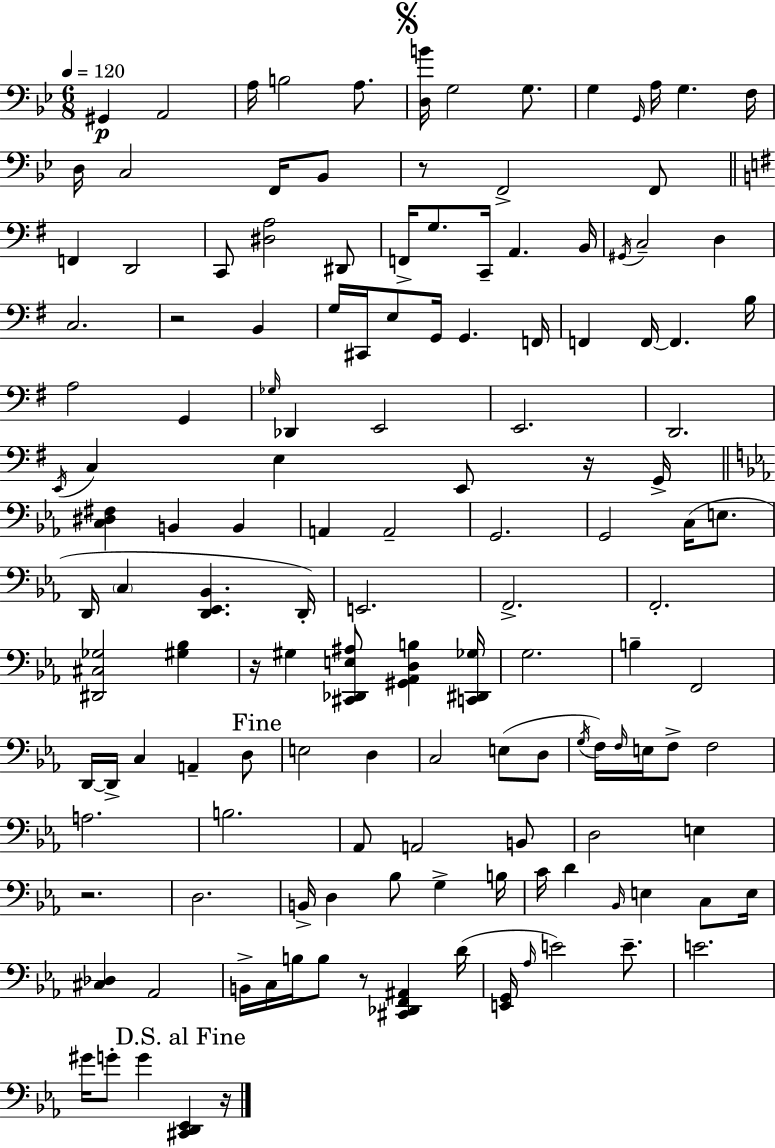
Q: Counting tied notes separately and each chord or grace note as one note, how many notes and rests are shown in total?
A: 140